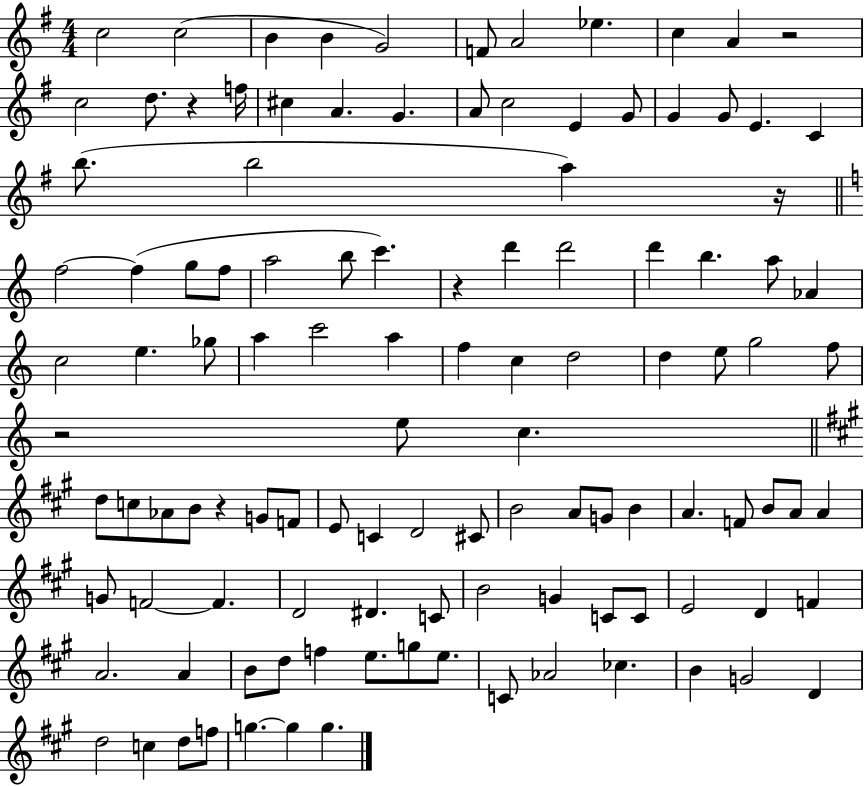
X:1
T:
M:4/4
L:1/8
K:G
c4 (c4 | B2 B2 G4) | =F A4 _e3 | c2 A2 z4 |
c4 d3/2 z2 =f/2 | ^c2 A3 G3 | A c4 E2 G | G2 G E3 C2 |
(b3/2 b4 a2) z/2 ||
K:Am
f4- (f2 g f | a4 b c'3) | z2 d'2 d'4 | d'2 b3 a _A2 |
c4 e3 _g | a2 c'4 a2 | f2 c2 d4 | d2 e g4 f |
z4 e c3 ||
K:A
d =c _A B z2 =G =F | E =C2 D4 ^C | B4 A =G B2 | A3 =F B A A2 |
=G =F4- =F3 | D4 ^D3 =C | B4 =G2 =C =C | E4 D2 =F2 |
A6 A2 | B d =f2 e3/2 =g e3/2 | =C _A4 _c3 | B2 =G4 D2 |
d4 =c2 d =f | =g3- =g2 =g3 |]